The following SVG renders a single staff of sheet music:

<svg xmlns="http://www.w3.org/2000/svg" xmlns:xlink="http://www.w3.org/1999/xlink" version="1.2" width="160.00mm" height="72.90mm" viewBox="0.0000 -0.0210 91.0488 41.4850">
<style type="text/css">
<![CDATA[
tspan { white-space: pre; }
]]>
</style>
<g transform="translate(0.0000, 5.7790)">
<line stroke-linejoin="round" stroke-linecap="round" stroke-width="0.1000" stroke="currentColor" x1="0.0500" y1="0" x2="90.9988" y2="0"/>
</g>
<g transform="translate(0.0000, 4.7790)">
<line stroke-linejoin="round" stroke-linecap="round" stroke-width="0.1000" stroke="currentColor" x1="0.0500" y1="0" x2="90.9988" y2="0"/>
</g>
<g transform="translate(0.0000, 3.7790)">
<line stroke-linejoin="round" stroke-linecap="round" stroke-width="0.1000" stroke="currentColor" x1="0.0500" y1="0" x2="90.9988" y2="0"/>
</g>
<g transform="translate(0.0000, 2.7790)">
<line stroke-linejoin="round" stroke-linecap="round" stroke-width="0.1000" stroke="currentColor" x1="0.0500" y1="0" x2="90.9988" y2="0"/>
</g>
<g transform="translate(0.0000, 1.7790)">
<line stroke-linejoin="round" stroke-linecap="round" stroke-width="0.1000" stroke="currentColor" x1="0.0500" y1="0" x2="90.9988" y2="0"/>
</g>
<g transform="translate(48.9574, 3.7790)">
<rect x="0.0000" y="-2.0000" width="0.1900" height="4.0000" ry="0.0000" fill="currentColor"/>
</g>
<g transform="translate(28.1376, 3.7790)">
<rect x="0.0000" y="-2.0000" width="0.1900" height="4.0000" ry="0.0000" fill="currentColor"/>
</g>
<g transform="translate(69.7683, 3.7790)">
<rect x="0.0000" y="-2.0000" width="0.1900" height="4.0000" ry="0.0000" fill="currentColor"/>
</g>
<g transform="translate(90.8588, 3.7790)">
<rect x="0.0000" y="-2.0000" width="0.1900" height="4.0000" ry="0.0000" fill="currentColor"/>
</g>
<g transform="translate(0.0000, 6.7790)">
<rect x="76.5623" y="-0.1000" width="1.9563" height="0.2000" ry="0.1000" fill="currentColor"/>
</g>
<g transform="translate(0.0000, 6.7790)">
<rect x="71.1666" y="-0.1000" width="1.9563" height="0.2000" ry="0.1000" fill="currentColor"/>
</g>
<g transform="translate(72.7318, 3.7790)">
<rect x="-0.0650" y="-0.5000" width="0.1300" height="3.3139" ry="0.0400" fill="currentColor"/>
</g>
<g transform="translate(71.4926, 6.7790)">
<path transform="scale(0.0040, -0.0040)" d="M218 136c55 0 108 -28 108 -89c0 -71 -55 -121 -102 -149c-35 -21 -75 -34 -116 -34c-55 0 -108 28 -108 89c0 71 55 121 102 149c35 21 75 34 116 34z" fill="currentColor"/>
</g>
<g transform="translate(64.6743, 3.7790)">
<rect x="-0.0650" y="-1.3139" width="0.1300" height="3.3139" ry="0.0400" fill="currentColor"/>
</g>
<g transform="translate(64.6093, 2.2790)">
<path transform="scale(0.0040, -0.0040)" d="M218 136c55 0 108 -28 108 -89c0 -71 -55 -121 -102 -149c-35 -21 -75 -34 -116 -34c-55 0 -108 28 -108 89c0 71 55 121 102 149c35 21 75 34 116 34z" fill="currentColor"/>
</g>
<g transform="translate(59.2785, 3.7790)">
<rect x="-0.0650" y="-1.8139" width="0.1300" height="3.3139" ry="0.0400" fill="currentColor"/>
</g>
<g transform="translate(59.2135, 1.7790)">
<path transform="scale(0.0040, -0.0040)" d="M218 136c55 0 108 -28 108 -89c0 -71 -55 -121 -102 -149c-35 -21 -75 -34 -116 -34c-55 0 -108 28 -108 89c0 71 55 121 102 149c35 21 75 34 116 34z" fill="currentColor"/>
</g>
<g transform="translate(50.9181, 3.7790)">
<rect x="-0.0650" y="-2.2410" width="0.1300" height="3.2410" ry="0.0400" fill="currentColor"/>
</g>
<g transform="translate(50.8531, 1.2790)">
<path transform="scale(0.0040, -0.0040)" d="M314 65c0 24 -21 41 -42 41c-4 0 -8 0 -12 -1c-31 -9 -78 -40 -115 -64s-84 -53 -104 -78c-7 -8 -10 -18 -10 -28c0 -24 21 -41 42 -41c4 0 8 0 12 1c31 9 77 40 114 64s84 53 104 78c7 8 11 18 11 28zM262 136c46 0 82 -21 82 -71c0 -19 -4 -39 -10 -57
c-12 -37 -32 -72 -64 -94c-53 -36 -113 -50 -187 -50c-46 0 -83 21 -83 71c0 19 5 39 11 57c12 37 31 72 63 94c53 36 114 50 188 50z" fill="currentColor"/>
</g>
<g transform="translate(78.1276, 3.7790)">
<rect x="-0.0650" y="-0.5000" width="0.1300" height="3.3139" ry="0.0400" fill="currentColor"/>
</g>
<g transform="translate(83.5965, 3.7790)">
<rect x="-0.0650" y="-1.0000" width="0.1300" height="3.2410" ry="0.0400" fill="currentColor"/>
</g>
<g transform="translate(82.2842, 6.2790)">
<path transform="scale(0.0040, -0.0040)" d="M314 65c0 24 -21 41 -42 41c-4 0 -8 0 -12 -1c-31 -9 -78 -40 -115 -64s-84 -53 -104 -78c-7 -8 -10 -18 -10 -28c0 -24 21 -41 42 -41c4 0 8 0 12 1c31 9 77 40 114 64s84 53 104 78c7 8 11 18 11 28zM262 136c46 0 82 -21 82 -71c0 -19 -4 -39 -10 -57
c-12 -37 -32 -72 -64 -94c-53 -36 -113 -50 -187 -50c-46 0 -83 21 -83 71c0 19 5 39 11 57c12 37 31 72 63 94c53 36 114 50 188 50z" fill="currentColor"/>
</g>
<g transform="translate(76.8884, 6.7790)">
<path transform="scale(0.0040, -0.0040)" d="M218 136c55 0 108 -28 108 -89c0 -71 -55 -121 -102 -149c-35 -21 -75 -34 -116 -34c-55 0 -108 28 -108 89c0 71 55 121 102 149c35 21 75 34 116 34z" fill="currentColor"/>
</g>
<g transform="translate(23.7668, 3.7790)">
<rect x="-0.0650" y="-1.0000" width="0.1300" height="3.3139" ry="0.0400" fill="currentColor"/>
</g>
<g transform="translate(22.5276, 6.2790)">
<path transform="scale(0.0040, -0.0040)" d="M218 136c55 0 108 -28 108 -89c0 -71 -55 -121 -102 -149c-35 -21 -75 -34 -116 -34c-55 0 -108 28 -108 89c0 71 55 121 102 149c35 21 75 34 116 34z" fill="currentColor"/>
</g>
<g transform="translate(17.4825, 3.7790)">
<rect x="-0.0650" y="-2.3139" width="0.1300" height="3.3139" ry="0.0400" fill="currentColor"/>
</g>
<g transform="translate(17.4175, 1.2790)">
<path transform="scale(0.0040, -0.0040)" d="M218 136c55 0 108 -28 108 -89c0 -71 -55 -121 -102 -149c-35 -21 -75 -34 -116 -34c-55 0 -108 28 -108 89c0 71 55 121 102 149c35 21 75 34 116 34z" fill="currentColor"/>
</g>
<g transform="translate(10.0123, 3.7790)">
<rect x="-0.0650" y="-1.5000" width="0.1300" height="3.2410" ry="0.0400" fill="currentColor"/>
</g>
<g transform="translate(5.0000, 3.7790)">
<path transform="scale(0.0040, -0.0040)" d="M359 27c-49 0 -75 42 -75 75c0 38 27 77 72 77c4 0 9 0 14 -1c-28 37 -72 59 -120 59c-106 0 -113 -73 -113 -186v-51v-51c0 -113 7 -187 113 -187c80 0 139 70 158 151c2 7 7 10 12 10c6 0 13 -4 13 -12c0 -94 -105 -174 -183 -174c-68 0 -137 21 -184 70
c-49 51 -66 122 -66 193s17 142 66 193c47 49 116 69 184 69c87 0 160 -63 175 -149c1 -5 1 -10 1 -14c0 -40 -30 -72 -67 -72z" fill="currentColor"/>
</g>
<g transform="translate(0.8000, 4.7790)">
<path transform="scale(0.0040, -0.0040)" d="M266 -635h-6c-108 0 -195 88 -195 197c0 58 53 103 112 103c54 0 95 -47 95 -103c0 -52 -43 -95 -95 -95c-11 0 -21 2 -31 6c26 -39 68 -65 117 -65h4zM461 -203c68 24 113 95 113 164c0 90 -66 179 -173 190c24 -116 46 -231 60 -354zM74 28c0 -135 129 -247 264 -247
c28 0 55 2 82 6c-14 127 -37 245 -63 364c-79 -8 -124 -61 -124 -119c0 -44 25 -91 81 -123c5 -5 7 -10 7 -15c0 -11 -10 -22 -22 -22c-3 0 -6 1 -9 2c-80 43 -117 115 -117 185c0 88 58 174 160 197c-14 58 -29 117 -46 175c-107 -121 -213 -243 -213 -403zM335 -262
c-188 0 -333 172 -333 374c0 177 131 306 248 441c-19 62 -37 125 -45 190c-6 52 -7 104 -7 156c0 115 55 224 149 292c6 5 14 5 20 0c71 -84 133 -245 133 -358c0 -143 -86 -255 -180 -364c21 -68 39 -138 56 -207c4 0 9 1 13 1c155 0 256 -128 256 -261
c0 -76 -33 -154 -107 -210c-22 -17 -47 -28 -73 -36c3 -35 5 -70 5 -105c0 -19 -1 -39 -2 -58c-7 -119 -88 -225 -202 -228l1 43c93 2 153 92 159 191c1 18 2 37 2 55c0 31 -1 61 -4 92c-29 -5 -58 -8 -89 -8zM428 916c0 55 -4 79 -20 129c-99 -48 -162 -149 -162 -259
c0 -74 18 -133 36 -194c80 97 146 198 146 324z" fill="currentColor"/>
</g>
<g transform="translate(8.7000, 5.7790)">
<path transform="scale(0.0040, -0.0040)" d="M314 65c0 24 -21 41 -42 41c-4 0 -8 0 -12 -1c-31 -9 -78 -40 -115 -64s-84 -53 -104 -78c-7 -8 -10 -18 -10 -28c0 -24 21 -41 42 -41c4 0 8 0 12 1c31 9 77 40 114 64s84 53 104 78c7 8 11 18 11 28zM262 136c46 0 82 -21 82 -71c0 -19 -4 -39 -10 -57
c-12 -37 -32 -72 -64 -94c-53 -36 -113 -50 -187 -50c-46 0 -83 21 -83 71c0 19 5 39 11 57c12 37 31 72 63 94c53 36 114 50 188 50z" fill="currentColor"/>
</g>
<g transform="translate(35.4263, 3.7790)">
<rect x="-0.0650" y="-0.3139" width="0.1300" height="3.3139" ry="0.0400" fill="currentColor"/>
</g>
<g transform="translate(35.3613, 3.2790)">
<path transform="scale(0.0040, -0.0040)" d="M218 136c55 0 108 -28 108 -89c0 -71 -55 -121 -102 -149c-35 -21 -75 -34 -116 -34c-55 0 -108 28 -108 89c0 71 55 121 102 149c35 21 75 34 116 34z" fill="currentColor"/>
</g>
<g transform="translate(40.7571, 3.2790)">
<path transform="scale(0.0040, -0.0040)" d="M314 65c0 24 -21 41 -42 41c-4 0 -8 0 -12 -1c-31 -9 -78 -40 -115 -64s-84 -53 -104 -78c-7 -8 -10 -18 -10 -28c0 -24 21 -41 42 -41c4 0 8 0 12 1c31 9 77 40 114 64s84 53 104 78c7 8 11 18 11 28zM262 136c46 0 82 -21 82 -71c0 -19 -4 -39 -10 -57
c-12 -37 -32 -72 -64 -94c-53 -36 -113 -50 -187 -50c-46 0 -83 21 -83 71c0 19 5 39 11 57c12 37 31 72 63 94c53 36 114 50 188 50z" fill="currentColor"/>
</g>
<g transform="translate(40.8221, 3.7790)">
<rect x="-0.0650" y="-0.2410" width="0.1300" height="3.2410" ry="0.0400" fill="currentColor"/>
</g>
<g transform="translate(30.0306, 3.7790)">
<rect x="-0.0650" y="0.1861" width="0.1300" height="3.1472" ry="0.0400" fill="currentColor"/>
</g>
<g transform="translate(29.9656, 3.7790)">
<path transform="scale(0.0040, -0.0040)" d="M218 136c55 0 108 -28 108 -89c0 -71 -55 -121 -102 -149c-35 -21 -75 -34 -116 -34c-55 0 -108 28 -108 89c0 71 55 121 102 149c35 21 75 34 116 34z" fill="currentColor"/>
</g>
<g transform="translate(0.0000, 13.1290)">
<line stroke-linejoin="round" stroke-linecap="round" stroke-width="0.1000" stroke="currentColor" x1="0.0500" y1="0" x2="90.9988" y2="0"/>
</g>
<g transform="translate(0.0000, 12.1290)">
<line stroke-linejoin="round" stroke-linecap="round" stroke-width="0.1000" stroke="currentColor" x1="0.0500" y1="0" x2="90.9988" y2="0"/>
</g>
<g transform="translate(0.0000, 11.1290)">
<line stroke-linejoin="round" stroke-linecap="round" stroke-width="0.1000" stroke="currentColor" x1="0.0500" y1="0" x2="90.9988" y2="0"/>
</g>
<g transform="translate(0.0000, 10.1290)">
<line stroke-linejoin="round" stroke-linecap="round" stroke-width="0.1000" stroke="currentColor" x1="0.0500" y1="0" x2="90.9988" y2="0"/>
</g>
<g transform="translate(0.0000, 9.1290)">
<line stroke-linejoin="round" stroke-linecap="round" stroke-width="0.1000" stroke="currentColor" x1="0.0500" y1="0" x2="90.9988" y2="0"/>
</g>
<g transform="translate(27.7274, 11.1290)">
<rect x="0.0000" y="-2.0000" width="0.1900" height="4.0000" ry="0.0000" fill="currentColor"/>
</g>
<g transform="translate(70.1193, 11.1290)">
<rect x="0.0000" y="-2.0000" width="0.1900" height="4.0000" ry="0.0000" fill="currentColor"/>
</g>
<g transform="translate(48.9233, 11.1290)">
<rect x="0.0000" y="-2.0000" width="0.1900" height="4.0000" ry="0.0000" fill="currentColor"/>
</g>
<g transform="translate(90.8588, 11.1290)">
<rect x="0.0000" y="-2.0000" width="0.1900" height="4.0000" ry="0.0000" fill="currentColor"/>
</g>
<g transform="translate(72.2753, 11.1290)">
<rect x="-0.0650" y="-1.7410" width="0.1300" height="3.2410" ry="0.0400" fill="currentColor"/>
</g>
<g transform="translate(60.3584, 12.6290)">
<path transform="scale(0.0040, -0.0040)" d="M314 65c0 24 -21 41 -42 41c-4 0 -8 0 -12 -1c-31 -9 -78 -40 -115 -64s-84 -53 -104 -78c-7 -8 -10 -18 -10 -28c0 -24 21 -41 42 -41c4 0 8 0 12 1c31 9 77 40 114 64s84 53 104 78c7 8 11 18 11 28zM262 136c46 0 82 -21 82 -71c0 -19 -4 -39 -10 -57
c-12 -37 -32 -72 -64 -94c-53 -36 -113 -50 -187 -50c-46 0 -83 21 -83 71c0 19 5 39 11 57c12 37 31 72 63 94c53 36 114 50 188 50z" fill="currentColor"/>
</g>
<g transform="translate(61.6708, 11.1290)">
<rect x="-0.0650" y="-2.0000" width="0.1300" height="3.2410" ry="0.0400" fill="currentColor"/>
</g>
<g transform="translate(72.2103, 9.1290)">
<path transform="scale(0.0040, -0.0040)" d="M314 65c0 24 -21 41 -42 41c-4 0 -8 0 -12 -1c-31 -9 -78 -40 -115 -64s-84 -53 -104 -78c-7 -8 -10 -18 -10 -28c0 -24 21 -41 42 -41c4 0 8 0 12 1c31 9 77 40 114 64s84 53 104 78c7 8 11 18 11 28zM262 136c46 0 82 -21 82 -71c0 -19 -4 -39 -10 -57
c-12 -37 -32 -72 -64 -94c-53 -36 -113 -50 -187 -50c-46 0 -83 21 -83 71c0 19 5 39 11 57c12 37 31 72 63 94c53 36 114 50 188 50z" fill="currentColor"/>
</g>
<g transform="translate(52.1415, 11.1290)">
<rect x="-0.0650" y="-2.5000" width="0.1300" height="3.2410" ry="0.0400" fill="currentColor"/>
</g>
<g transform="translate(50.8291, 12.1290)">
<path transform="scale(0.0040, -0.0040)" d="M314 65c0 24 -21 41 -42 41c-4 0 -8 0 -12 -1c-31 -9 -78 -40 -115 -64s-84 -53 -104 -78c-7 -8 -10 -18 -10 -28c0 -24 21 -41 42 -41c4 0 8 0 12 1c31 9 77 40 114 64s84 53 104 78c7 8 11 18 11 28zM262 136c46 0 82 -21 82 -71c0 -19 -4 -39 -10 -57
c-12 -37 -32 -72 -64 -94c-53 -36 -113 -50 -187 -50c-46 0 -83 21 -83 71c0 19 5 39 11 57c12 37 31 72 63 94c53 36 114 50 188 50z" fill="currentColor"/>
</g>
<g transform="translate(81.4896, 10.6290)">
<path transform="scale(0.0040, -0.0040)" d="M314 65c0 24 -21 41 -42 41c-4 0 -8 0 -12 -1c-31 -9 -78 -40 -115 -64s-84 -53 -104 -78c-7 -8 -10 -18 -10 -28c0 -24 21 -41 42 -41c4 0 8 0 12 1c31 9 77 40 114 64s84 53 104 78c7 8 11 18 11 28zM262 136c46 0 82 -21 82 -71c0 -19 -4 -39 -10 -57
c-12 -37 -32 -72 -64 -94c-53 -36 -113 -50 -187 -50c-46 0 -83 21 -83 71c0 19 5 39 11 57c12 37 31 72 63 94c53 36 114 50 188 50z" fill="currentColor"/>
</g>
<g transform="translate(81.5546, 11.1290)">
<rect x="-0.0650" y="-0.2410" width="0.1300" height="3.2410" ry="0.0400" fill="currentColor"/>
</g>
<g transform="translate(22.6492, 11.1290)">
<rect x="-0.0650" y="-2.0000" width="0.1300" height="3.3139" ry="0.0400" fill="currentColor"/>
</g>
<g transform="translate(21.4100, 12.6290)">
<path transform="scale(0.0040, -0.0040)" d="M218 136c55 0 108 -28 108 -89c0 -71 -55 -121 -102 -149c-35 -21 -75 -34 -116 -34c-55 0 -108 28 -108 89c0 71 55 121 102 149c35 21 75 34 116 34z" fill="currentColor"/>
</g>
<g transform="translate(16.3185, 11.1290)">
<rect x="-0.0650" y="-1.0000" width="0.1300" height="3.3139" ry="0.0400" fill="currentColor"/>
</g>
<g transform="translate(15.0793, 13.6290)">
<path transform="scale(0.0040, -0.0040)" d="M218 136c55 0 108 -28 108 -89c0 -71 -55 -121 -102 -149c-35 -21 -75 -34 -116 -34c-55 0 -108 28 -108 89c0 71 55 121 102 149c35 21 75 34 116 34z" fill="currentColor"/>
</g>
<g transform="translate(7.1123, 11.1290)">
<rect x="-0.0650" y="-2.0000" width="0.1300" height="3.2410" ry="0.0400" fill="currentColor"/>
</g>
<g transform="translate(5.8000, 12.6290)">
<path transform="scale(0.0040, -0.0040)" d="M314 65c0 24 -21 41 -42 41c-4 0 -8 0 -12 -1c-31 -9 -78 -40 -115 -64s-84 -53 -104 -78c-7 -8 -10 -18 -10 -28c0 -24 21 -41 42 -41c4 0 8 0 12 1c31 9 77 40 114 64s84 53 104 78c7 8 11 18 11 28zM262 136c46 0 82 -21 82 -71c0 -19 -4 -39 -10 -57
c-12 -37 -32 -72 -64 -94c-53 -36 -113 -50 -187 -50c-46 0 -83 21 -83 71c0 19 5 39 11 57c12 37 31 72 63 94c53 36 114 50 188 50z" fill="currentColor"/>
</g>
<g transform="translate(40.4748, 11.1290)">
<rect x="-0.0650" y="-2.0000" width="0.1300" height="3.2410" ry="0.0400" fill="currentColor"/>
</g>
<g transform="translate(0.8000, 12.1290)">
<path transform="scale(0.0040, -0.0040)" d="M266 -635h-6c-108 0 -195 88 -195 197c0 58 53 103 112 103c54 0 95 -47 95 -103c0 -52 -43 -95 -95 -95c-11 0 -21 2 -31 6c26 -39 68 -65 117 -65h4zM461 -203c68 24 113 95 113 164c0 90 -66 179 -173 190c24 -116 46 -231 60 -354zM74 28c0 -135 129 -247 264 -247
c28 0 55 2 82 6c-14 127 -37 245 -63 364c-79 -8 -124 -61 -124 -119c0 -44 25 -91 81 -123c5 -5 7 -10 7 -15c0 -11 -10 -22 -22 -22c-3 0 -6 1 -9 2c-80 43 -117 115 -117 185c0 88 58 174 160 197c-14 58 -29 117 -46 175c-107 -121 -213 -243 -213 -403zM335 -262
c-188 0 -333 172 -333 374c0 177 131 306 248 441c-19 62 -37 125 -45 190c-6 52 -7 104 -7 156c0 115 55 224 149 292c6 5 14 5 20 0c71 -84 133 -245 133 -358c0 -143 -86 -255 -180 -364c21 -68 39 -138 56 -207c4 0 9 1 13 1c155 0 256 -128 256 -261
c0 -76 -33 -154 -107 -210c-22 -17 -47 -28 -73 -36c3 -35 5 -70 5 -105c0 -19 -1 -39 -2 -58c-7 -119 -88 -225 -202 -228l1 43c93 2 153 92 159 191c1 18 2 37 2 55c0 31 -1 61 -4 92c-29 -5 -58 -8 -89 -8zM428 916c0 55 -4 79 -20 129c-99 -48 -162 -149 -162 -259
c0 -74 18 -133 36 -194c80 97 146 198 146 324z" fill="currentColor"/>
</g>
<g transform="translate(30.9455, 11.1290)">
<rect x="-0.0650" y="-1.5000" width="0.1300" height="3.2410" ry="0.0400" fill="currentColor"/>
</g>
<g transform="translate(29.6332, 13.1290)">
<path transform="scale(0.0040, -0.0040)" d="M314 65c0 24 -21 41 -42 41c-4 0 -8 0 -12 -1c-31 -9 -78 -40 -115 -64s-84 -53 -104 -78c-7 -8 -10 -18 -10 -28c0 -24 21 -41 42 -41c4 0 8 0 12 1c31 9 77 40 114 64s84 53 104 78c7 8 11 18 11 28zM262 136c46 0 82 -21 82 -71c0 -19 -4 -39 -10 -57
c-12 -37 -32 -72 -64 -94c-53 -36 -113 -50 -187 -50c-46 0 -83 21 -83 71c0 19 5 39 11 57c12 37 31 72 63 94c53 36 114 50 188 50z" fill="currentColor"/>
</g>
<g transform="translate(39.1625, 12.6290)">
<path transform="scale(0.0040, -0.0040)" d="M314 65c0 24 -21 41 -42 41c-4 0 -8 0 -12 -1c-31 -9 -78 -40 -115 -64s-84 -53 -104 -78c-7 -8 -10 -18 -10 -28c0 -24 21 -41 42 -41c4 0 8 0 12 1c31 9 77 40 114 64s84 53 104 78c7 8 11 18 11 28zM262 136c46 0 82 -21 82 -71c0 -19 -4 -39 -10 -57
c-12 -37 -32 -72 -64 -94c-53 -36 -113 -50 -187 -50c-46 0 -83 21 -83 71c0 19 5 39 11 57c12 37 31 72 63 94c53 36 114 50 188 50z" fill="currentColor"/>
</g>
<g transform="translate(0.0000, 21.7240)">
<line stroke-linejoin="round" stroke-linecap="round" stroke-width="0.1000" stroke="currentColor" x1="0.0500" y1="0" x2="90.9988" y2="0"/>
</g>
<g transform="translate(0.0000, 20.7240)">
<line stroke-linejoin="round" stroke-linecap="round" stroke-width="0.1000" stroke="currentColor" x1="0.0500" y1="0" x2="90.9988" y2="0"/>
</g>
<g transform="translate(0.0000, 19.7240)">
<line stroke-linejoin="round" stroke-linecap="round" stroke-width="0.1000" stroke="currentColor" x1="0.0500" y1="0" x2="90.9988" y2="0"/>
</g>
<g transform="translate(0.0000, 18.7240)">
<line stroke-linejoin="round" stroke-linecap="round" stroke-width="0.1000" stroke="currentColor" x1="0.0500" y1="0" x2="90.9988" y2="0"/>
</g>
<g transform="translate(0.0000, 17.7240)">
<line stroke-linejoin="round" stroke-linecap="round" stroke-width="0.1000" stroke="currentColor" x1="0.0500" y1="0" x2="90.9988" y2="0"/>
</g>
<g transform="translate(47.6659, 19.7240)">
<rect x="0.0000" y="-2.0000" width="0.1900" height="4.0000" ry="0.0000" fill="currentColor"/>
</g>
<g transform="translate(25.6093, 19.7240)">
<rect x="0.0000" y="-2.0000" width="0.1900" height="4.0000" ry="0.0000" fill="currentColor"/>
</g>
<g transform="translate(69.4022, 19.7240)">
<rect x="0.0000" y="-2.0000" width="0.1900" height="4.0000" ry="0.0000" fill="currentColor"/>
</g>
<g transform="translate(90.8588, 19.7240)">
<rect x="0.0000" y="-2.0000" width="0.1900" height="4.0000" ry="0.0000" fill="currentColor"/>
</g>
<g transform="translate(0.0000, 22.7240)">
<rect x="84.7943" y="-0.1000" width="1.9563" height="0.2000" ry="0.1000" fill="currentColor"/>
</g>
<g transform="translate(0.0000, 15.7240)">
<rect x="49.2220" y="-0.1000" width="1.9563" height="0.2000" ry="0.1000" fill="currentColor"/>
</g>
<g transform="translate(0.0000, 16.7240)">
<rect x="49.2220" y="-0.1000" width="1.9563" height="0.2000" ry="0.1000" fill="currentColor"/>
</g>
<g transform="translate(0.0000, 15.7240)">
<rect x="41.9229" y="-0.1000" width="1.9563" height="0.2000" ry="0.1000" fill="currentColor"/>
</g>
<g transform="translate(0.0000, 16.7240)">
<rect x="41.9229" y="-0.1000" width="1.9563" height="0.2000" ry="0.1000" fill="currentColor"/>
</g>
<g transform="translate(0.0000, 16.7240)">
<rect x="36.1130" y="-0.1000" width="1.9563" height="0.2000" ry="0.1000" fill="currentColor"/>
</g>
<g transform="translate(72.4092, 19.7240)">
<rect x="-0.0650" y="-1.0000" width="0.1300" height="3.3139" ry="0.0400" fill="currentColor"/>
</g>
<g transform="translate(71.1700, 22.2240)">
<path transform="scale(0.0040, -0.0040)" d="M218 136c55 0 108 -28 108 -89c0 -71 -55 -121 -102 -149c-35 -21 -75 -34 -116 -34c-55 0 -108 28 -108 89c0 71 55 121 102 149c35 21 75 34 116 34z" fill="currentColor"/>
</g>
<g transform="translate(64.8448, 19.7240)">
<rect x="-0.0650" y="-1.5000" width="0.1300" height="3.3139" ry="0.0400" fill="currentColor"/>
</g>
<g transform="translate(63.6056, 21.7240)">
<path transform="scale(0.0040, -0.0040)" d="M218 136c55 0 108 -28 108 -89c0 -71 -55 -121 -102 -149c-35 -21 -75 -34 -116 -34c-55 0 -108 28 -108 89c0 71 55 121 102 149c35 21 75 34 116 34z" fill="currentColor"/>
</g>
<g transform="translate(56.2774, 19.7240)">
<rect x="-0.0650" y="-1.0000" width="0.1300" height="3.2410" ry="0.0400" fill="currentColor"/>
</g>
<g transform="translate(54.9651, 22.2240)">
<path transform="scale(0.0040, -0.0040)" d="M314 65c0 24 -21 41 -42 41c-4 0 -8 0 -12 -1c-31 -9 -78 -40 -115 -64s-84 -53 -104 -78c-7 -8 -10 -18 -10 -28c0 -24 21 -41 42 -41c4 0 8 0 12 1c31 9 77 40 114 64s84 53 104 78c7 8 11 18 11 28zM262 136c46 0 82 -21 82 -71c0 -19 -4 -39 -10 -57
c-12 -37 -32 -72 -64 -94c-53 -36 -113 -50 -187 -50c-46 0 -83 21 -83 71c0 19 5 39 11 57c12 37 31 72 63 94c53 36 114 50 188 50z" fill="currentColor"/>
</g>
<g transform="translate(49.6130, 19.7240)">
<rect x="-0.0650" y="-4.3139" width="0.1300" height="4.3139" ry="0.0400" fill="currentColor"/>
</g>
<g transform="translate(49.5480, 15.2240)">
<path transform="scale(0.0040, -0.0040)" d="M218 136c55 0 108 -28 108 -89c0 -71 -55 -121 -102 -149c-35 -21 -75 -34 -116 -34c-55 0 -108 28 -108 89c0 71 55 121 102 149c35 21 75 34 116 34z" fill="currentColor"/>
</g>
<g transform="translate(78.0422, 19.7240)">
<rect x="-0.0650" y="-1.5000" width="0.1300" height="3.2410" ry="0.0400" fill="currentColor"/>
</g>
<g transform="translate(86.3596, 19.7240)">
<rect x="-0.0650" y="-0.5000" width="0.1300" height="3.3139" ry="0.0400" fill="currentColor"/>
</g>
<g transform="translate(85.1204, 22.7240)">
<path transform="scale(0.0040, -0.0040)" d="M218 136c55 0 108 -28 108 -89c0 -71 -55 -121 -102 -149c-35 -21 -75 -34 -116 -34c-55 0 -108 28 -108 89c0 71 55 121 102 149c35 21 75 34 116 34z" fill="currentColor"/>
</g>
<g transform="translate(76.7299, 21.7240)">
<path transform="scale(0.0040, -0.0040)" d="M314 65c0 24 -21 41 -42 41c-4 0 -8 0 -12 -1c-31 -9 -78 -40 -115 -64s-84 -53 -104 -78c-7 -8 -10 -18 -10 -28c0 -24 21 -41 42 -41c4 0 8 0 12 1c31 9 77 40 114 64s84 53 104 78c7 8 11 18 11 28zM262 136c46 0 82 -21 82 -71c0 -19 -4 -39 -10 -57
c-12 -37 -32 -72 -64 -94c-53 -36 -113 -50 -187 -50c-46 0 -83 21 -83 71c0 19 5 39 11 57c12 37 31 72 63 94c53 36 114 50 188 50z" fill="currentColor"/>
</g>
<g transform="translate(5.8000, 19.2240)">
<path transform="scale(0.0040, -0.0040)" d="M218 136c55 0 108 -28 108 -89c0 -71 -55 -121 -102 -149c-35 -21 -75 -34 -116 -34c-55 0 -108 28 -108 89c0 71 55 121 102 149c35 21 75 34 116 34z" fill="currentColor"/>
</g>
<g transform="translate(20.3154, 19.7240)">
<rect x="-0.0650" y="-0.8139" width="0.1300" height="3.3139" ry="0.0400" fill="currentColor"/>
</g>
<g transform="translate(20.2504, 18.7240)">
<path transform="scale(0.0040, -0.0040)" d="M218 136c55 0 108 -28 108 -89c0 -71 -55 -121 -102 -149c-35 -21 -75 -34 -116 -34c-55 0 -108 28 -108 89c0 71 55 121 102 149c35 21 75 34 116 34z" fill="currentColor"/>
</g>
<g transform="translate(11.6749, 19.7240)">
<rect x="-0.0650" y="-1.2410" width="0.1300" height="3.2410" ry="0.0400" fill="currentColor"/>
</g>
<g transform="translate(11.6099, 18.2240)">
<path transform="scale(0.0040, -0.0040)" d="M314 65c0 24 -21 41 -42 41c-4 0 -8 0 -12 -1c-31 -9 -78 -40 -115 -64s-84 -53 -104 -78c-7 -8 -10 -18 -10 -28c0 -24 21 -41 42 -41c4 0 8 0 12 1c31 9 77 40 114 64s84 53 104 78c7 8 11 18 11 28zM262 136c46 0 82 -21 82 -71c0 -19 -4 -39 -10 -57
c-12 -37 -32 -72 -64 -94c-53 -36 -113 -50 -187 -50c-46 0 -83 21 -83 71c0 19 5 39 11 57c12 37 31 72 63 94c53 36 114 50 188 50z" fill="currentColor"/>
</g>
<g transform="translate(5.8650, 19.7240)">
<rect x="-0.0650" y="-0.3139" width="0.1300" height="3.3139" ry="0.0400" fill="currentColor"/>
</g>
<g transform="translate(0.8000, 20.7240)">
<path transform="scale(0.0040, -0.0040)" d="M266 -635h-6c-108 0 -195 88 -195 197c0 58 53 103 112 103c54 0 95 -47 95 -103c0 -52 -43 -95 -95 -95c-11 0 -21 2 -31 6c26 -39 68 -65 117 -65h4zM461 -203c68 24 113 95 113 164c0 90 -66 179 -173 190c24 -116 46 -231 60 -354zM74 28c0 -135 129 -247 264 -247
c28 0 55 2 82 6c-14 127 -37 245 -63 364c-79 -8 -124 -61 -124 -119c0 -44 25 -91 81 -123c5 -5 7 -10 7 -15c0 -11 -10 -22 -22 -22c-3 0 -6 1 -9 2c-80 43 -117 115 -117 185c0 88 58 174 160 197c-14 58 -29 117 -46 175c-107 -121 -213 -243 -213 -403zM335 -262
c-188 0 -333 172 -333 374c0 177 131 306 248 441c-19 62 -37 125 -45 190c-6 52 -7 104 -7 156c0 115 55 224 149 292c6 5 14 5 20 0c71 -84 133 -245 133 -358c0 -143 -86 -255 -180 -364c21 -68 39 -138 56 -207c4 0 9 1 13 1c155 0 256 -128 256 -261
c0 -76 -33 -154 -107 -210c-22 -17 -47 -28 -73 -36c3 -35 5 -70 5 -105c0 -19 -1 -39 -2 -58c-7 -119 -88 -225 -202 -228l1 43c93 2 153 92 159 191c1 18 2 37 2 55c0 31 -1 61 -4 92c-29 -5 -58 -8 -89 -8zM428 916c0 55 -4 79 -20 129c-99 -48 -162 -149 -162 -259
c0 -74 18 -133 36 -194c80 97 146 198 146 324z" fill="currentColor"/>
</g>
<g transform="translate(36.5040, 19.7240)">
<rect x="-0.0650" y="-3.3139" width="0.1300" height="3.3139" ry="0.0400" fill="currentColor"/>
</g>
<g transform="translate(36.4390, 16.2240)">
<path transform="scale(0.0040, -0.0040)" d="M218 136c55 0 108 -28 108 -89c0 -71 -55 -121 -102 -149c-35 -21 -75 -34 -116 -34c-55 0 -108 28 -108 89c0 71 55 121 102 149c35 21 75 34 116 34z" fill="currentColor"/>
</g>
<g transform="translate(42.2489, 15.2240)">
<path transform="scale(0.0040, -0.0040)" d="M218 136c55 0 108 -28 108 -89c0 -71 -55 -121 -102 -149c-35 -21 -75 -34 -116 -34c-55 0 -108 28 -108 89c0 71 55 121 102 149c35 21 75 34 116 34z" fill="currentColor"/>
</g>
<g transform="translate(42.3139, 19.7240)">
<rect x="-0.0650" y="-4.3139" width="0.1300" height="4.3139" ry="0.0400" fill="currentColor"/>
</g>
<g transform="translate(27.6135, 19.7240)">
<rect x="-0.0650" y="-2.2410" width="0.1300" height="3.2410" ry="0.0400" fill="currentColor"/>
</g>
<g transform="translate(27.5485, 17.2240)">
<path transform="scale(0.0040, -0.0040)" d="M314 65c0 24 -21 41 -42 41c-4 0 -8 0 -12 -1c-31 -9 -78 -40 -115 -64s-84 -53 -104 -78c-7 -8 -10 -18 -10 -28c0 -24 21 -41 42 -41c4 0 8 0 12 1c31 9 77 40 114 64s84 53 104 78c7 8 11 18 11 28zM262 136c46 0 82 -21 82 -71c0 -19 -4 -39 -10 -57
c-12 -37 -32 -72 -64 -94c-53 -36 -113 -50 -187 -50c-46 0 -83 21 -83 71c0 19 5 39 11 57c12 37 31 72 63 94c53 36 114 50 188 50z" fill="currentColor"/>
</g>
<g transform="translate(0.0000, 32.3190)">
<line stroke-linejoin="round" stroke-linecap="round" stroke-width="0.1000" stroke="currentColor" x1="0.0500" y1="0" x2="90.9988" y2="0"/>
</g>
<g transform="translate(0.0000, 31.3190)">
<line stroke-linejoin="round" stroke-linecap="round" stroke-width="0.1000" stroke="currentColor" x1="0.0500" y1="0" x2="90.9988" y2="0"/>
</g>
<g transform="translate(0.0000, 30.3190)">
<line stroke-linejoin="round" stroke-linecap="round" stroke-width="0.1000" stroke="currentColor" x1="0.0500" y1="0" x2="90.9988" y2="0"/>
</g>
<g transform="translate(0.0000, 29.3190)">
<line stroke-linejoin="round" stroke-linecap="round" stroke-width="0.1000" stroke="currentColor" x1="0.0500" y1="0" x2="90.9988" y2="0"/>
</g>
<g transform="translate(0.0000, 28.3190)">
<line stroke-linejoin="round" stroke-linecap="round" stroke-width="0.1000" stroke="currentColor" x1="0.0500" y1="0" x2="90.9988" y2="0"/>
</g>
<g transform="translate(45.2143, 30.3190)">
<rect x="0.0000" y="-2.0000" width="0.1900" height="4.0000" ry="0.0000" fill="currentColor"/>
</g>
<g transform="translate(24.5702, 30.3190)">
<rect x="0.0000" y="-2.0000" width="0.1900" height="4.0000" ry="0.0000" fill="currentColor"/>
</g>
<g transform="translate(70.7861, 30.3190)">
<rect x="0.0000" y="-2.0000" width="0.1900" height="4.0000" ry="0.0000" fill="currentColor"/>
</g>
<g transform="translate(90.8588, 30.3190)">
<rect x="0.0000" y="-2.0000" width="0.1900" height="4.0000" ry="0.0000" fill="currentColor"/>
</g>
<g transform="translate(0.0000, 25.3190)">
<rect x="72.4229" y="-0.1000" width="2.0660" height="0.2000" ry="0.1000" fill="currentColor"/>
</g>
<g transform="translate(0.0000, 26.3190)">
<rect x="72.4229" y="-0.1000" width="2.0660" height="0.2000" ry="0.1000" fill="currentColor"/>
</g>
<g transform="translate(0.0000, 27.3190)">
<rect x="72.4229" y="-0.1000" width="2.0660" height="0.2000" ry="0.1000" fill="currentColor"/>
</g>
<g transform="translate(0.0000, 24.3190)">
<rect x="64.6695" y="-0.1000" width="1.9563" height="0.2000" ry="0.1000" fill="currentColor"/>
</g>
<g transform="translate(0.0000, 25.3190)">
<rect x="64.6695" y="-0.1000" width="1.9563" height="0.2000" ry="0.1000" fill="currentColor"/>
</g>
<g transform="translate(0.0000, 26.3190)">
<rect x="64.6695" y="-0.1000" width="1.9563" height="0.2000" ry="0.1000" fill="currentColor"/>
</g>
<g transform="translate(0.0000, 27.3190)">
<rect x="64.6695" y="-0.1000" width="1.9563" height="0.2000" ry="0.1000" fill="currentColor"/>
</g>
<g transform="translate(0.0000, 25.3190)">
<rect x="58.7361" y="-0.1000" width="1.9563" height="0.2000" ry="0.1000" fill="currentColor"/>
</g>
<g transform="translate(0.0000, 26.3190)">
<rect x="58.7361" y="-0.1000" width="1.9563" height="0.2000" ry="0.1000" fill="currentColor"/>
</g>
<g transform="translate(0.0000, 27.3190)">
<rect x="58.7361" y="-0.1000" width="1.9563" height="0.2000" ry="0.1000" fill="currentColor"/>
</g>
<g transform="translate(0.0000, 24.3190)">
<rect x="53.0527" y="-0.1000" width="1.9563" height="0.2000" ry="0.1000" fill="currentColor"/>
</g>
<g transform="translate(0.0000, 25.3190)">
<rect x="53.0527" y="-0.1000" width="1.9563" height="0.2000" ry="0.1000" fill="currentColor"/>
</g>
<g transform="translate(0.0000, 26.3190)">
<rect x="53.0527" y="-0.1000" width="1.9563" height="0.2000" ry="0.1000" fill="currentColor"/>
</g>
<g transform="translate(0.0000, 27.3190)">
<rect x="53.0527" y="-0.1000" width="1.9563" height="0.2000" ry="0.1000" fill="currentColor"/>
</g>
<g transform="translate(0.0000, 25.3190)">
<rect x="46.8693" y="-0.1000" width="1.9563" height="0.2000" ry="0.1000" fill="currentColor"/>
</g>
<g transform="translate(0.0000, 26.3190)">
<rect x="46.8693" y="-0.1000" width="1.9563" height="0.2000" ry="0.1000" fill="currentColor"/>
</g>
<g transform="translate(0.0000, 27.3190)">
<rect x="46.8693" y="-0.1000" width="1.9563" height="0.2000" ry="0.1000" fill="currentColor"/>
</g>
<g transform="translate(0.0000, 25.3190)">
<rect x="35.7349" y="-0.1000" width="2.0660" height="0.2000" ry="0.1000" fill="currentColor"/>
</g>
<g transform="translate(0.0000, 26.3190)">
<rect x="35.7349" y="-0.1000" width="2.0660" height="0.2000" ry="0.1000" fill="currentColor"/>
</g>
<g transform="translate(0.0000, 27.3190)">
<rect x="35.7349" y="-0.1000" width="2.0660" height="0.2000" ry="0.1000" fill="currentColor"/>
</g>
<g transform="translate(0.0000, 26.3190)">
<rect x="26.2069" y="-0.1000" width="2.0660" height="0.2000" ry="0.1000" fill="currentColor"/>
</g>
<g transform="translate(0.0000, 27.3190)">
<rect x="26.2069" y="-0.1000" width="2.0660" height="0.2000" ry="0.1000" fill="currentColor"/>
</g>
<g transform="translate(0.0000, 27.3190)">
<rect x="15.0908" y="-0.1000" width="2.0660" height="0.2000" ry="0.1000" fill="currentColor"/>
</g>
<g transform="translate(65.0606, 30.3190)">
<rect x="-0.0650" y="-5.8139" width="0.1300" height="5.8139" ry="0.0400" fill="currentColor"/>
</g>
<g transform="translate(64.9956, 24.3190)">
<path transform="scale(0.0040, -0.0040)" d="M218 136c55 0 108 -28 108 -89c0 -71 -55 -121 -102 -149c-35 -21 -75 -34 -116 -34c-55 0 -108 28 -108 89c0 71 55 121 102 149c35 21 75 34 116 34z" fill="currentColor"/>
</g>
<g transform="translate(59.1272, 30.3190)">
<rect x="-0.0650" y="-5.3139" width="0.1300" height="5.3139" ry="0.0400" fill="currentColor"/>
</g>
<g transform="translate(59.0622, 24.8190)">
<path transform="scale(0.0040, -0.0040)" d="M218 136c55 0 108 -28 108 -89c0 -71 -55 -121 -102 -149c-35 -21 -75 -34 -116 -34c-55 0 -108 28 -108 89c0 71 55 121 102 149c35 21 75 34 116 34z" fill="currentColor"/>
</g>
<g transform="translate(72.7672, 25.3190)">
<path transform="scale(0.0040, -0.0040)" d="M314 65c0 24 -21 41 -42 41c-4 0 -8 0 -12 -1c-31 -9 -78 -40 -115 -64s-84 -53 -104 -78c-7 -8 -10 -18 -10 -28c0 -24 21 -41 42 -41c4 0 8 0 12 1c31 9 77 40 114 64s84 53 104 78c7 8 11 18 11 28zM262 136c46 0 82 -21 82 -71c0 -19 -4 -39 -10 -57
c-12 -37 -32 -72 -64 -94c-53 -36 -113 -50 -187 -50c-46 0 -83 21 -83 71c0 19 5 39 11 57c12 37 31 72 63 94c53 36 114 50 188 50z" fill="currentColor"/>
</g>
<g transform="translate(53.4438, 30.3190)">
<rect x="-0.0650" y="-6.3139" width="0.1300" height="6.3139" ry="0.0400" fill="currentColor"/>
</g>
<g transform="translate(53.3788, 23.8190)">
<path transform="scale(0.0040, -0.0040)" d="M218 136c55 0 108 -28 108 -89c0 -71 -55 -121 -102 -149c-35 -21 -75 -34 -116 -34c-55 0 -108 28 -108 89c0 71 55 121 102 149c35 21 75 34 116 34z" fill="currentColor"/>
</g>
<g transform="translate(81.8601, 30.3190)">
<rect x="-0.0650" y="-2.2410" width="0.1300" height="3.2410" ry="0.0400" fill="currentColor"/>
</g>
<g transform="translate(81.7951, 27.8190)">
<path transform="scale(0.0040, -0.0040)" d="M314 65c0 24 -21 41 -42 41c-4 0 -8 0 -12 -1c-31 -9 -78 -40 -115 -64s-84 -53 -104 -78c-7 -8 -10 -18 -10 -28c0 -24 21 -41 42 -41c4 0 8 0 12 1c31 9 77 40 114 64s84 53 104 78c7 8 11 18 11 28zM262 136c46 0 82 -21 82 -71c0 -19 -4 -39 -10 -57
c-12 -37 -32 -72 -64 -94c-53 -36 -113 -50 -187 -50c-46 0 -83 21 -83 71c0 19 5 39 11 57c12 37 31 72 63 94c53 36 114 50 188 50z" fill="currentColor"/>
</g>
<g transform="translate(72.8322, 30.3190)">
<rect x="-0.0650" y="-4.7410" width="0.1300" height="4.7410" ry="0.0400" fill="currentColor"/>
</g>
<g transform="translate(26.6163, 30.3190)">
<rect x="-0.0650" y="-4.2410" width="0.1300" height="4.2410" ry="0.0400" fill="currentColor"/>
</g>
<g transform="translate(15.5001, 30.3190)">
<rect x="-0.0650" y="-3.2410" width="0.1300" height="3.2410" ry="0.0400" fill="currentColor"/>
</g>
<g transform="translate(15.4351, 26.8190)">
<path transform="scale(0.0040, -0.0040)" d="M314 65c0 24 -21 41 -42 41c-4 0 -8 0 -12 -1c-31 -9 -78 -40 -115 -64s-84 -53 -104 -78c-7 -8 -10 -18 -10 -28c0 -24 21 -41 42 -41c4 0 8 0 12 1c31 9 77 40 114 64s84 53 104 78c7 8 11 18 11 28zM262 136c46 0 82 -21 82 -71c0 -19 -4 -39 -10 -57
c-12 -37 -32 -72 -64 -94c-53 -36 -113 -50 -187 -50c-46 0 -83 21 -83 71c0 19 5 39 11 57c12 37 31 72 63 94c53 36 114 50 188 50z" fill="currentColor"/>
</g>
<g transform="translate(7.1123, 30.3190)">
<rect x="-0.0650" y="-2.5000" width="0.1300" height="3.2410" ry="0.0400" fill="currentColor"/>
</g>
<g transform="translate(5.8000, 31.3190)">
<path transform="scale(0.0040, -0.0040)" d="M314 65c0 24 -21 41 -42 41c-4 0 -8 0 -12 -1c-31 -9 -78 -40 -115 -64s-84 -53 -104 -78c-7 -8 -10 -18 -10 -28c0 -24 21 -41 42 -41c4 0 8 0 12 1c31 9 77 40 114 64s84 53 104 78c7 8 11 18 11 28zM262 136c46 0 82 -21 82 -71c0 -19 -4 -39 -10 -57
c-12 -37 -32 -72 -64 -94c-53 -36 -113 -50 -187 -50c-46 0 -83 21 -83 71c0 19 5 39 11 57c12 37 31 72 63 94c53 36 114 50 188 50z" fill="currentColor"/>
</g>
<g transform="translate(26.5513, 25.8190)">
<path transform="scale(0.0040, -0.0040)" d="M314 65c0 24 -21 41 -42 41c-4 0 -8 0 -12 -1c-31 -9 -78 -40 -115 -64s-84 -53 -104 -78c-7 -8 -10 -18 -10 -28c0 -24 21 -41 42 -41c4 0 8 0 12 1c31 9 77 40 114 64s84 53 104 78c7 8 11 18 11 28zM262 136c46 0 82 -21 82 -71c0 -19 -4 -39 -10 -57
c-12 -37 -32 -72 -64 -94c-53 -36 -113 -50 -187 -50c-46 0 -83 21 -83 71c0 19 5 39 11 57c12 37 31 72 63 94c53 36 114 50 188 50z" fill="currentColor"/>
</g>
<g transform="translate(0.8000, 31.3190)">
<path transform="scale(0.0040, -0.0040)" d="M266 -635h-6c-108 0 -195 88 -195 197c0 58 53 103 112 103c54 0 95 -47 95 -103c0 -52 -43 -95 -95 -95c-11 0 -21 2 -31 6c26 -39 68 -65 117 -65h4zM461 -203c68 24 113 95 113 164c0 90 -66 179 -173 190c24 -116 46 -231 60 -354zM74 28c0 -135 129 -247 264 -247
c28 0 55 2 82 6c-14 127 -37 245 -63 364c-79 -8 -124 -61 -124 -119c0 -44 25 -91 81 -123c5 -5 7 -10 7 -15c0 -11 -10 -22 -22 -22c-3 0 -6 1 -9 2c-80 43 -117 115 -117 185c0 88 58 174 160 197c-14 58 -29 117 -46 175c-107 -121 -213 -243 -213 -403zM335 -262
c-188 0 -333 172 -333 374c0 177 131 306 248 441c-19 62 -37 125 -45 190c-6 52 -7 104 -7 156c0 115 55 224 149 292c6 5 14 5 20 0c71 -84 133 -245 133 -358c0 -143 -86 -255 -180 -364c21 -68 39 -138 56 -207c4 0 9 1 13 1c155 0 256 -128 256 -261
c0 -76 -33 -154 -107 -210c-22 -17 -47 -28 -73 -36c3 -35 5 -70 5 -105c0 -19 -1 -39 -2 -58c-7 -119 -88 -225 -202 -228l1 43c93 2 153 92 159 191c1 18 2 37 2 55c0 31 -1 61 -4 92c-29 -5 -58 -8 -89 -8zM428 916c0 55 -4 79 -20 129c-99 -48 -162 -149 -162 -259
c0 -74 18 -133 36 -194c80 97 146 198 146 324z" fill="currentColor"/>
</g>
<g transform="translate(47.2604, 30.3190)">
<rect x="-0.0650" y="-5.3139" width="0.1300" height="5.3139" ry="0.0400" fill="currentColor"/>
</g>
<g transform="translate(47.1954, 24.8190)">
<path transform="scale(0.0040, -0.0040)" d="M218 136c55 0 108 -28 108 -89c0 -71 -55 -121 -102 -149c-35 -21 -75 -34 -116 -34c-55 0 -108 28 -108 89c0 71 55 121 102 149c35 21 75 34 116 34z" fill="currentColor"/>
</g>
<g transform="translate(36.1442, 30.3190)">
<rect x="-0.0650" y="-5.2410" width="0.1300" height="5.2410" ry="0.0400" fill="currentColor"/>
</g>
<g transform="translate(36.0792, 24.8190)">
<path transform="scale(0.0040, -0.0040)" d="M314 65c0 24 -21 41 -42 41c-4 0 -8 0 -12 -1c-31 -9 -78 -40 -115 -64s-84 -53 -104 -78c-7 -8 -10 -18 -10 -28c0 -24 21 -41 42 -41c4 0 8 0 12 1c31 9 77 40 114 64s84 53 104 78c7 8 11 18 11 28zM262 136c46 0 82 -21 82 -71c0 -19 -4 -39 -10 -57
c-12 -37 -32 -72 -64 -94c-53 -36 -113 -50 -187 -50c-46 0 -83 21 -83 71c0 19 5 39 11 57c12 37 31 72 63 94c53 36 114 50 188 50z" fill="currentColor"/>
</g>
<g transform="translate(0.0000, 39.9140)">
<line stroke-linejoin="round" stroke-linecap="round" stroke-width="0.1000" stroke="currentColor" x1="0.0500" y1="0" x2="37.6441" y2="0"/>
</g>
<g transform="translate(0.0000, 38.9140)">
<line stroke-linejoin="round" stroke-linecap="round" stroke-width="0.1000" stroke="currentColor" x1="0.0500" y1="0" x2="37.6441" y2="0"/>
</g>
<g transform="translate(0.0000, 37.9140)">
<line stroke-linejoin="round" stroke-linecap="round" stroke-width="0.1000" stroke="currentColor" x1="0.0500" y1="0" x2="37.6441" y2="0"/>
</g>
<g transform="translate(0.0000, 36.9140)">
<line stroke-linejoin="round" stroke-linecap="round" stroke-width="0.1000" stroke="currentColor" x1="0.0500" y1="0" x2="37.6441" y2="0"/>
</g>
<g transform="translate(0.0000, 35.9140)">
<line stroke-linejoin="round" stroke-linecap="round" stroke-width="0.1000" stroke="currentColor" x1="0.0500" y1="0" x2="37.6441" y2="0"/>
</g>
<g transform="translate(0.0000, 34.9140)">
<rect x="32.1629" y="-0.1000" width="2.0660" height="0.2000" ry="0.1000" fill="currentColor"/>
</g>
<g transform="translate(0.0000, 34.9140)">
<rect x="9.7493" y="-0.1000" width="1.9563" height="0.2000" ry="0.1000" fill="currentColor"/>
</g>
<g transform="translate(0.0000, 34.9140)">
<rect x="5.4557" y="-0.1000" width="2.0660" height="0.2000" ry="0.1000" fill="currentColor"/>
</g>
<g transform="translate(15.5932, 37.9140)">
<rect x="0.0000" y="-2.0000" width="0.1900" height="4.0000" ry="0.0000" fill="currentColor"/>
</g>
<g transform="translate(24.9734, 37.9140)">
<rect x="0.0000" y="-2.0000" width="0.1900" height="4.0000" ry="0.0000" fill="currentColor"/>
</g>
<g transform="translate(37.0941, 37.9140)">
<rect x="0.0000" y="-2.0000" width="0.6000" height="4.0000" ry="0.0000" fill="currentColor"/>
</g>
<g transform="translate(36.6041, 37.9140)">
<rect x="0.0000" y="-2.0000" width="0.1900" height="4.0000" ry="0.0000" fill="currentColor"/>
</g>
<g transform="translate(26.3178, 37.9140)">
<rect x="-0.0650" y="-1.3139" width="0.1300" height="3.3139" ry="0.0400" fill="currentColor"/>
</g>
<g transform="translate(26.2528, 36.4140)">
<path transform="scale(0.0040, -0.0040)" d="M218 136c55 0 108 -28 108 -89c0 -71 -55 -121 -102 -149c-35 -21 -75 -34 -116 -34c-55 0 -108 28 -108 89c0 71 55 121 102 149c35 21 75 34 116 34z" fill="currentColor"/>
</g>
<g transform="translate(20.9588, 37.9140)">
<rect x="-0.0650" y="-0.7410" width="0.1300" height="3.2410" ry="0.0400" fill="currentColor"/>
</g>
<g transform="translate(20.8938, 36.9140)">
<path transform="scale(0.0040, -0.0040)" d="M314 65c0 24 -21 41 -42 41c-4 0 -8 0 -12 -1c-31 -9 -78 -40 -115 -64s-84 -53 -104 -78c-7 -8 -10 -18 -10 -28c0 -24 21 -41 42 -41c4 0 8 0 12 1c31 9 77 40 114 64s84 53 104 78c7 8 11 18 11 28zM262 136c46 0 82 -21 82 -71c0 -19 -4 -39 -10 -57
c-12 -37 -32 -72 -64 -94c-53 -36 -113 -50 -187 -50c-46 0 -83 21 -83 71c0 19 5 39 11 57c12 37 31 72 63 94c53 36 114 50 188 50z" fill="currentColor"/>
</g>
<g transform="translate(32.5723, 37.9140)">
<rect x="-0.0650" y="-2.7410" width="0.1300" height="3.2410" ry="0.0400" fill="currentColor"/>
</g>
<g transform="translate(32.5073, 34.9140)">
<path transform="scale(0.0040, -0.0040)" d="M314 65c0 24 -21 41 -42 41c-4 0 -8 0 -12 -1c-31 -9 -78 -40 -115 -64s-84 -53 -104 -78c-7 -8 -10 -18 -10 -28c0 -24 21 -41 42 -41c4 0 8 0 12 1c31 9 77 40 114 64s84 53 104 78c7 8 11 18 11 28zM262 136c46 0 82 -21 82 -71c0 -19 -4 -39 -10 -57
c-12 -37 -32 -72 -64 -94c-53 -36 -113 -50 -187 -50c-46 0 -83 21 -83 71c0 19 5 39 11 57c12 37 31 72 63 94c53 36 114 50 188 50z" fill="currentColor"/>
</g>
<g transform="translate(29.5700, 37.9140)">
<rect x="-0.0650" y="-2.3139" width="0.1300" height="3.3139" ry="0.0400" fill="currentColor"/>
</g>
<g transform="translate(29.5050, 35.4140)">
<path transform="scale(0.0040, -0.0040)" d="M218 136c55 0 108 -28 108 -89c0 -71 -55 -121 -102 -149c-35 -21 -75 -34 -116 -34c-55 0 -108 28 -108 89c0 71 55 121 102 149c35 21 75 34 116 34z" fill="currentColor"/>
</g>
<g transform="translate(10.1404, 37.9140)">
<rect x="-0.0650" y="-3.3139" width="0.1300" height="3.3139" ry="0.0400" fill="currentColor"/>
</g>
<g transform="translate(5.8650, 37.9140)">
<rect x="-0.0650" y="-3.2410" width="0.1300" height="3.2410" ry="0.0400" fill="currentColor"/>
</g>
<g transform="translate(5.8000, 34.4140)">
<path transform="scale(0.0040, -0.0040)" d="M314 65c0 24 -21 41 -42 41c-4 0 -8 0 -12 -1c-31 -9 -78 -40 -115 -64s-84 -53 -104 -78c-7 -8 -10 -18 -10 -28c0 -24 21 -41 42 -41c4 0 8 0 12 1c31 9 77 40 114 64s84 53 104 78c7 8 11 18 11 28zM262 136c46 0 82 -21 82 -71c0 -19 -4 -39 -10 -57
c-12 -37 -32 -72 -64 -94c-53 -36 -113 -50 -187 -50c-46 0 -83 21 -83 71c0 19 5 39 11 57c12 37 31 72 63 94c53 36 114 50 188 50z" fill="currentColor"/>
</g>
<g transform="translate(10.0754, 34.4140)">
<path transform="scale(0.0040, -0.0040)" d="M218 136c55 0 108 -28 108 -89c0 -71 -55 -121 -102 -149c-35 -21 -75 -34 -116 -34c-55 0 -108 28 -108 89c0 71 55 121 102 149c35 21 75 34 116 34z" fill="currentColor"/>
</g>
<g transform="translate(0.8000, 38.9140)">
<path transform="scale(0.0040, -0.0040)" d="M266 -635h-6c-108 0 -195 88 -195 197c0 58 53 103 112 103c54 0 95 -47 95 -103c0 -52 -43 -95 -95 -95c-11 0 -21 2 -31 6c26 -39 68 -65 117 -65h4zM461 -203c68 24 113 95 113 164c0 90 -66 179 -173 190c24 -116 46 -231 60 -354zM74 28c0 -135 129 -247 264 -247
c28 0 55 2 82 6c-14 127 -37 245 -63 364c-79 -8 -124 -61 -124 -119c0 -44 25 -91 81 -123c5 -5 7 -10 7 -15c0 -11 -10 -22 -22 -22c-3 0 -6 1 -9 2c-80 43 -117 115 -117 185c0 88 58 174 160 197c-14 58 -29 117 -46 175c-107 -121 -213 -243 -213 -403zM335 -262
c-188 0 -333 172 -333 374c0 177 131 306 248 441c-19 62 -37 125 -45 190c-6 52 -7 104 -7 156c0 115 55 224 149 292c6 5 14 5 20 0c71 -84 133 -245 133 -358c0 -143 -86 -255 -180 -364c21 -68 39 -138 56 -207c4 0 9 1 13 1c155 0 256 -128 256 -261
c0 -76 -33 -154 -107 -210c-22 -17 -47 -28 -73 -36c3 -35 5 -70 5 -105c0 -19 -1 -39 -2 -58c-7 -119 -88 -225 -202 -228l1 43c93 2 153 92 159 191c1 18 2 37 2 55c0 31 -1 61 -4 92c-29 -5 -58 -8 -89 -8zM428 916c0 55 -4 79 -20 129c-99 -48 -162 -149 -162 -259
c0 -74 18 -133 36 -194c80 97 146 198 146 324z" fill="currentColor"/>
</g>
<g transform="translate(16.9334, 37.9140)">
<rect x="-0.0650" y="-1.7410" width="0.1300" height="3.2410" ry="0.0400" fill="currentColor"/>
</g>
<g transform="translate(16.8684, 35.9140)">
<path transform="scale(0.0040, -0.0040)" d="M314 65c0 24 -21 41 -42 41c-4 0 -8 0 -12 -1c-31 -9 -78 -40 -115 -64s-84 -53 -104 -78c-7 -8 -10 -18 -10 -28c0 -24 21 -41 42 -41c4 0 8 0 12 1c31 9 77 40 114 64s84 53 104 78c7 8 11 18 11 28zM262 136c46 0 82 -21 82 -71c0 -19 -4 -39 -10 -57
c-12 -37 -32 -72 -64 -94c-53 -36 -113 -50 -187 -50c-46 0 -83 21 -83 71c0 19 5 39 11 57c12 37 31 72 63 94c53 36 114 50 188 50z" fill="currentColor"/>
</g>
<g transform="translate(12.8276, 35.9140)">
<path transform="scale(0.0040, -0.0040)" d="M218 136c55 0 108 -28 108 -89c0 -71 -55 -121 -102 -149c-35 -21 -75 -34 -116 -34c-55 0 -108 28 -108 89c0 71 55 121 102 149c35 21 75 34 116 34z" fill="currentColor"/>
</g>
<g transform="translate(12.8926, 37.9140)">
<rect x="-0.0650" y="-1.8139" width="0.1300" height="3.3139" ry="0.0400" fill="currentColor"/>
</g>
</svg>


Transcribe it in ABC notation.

X:1
T:
M:C
L:1/8
K:C
E4 g2 D2 | B2 c2 c4 | g4 f2 e2 | C2 C2 D4 |
F4 D2 F2 | E4 F4 | G4 F4 | f4 c4 |
c2 e4 d2 | g4 b2 d'2 | d'2 D4 E2 | D2 E4 C2 |
G4 b4 | d'4 f'4 | f'2 a'2 f'2 g'2 | e'4 g4 |
b4 b2 f2 | f4 d4 | e2 g2 a4 |]